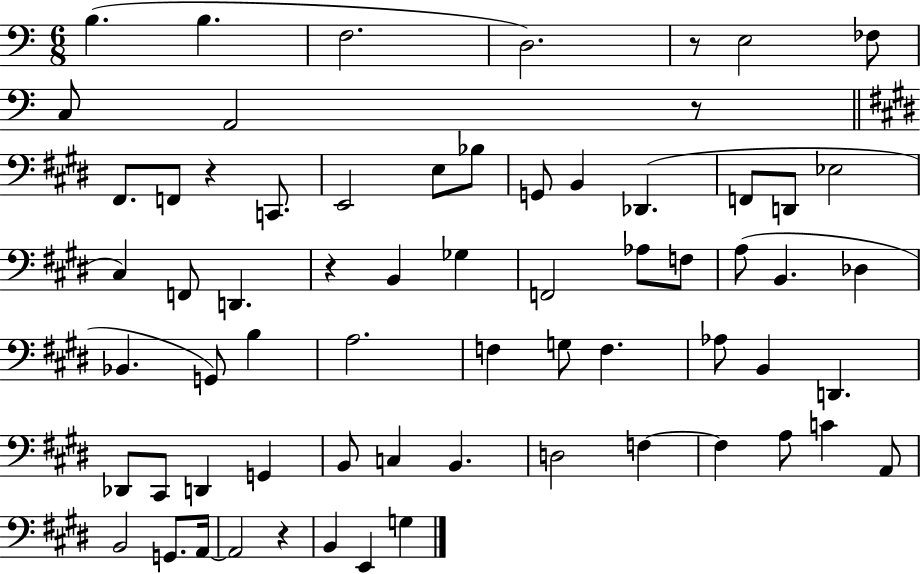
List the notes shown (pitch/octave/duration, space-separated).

B3/q. B3/q. F3/h. D3/h. R/e E3/h Fb3/e C3/e A2/h R/e F#2/e. F2/e R/q C2/e. E2/h E3/e Bb3/e G2/e B2/q Db2/q. F2/e D2/e Eb3/h C#3/q F2/e D2/q. R/q B2/q Gb3/q F2/h Ab3/e F3/e A3/e B2/q. Db3/q Bb2/q. G2/e B3/q A3/h. F3/q G3/e F3/q. Ab3/e B2/q D2/q. Db2/e C#2/e D2/q G2/q B2/e C3/q B2/q. D3/h F3/q F3/q A3/e C4/q A2/e B2/h G2/e. A2/s A2/h R/q B2/q E2/q G3/q